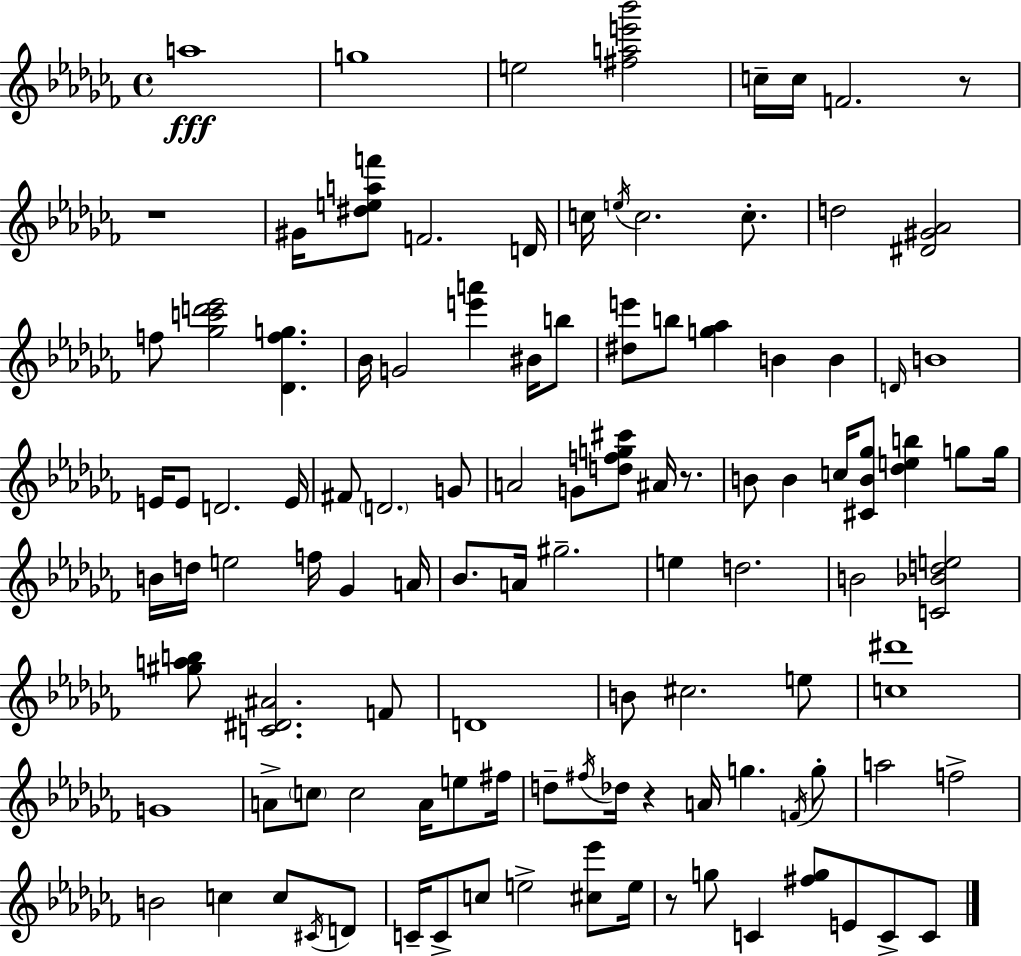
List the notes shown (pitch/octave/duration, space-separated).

A5/w G5/w E5/h [F#5,A5,E6,Bb6]/h C5/s C5/s F4/h. R/e R/w G#4/s [D#5,E5,A5,F6]/e F4/h. D4/s C5/s {E5/s} C5/h. C5/e. D5/h [D#4,G#4,Ab4]/h F5/e [Gb5,C6,D6,Eb6]/h [Db4,F5,G5]/q. Bb4/s G4/h [E6,A6]/q B#4/s B5/e [D#5,E6]/e B5/e [G5,Ab5]/q B4/q B4/q {D4/s} B4/w E4/s E4/e D4/h. E4/s F#4/e D4/h. G4/e A4/h G4/e [D5,F5,G5,C#6]/e A#4/s R/e. B4/e B4/q C5/s [C#4,B4,Gb5]/e [Db5,E5,B5]/q G5/e G5/s B4/s D5/s E5/h F5/s Gb4/q A4/s Bb4/e. A4/s G#5/h. E5/q D5/h. B4/h [C4,Bb4,D5,E5]/h [G#5,A5,B5]/e [C4,D#4,A#4]/h. F4/e D4/w B4/e C#5/h. E5/e [C5,D#6]/w G4/w A4/e C5/e C5/h A4/s E5/e F#5/s D5/e {F#5/s} Db5/s R/q A4/s G5/q. {F4/s} G5/e A5/h F5/h B4/h C5/q C5/e {C#4/s} D4/e C4/s C4/e C5/e E5/h [C#5,Eb6]/e E5/s R/e G5/e C4/q [F#5,G5]/e E4/e C4/e C4/e